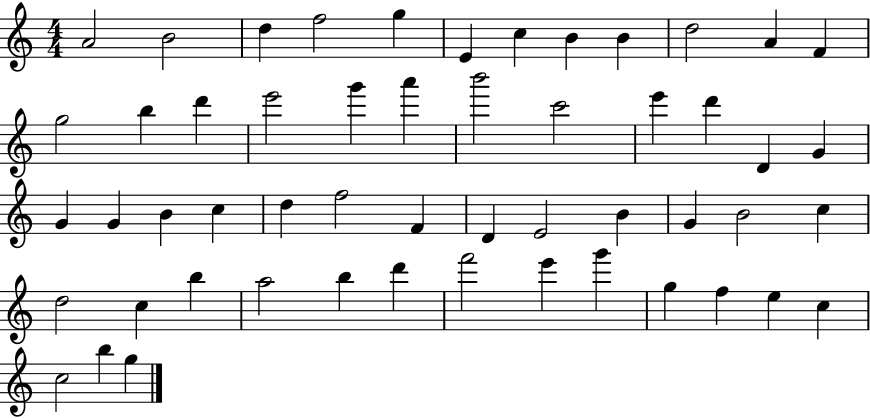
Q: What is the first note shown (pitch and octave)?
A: A4